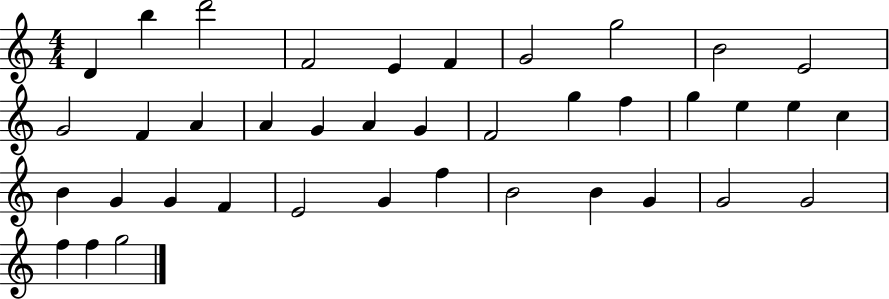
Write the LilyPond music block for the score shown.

{
  \clef treble
  \numericTimeSignature
  \time 4/4
  \key c \major
  d'4 b''4 d'''2 | f'2 e'4 f'4 | g'2 g''2 | b'2 e'2 | \break g'2 f'4 a'4 | a'4 g'4 a'4 g'4 | f'2 g''4 f''4 | g''4 e''4 e''4 c''4 | \break b'4 g'4 g'4 f'4 | e'2 g'4 f''4 | b'2 b'4 g'4 | g'2 g'2 | \break f''4 f''4 g''2 | \bar "|."
}